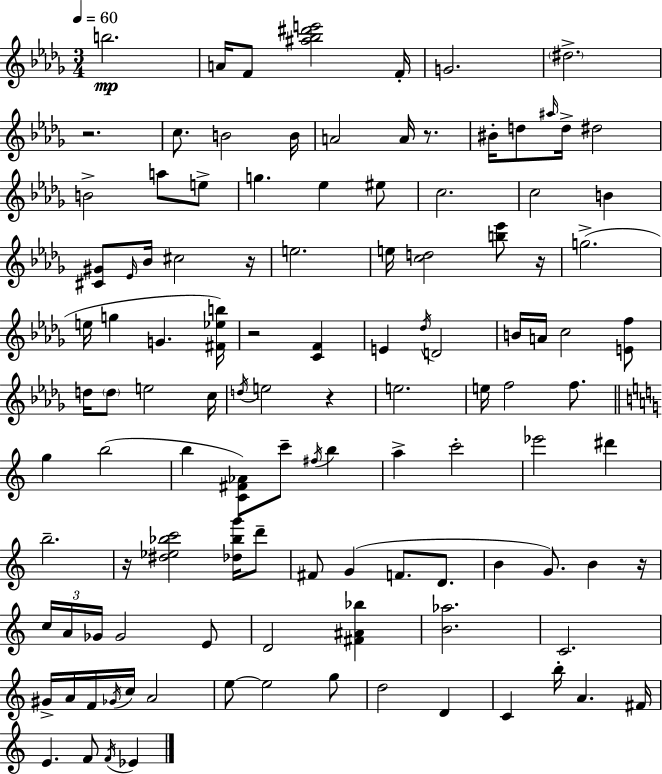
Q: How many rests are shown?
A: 8